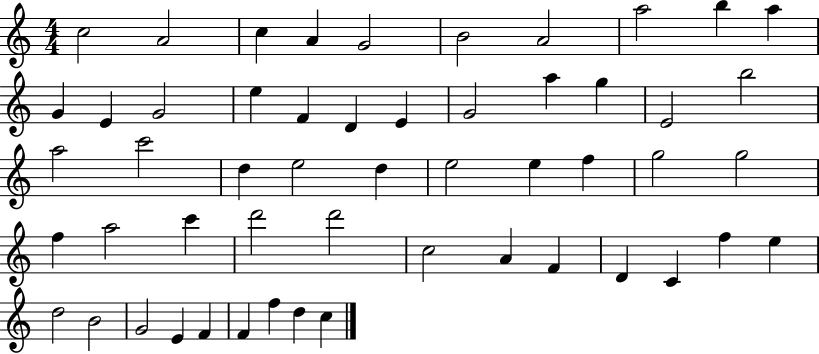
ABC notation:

X:1
T:
M:4/4
L:1/8
K:C
c4 A4 | c2 A2 G4 | B4 A4 | a4 b2 a2 |
G2 E2 G4 | e2 F2 D2 E2 | G4 a2 g2 | E4 b4 |
a4 c'4 | d2 e4 d2 | e4 e2 f2 | g4 g4 |
f2 a4 c'2 | d'4 d'4 | c4 A2 F2 | D2 C2 f2 e2 |
d4 B4 | G4 E2 F2 | F2 f2 d2 c2 |]